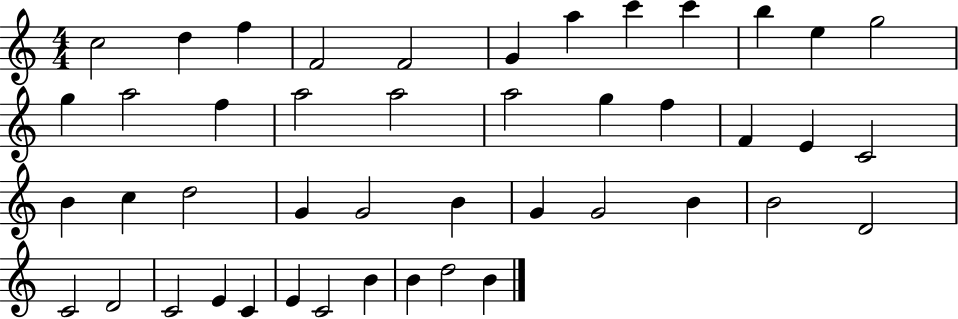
X:1
T:
M:4/4
L:1/8
K:C
c4 d2 f2 | F4 F4 | G2 a2 c'2 c'2 | b2 e2 g4 |
g2 a4 f2 | a4 a4 | a4 g2 f2 | F2 E2 C4 |
B2 c2 d4 | G2 G4 B2 | G2 G4 B2 | B4 D4 |
C4 D4 | C4 E2 C2 | E2 C4 B2 | B2 d4 B2 |]